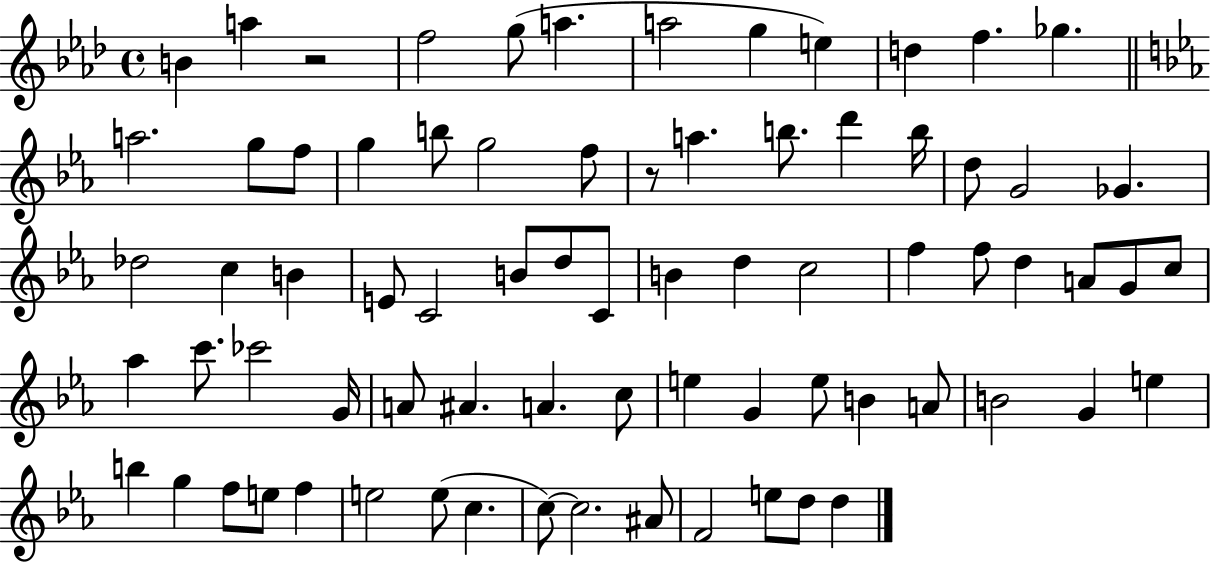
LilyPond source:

{
  \clef treble
  \time 4/4
  \defaultTimeSignature
  \key aes \major
  b'4 a''4 r2 | f''2 g''8( a''4. | a''2 g''4 e''4) | d''4 f''4. ges''4. | \break \bar "||" \break \key c \minor a''2. g''8 f''8 | g''4 b''8 g''2 f''8 | r8 a''4. b''8. d'''4 b''16 | d''8 g'2 ges'4. | \break des''2 c''4 b'4 | e'8 c'2 b'8 d''8 c'8 | b'4 d''4 c''2 | f''4 f''8 d''4 a'8 g'8 c''8 | \break aes''4 c'''8. ces'''2 g'16 | a'8 ais'4. a'4. c''8 | e''4 g'4 e''8 b'4 a'8 | b'2 g'4 e''4 | \break b''4 g''4 f''8 e''8 f''4 | e''2 e''8( c''4. | c''8~) c''2. ais'8 | f'2 e''8 d''8 d''4 | \break \bar "|."
}